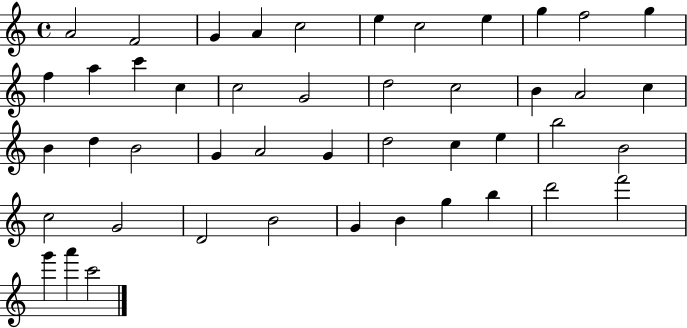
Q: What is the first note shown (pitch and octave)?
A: A4